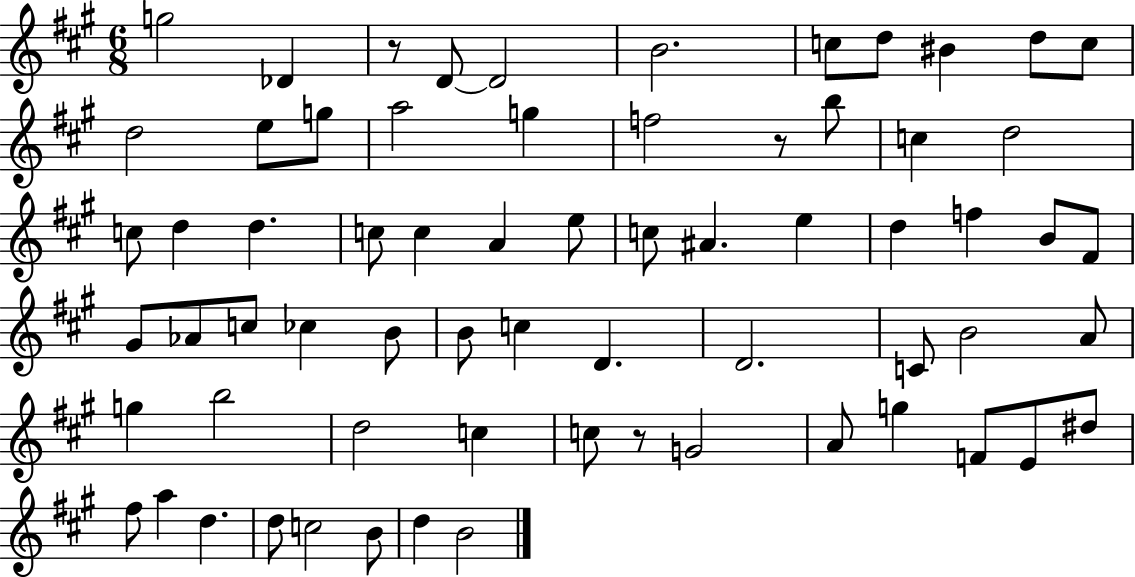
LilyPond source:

{
  \clef treble
  \numericTimeSignature
  \time 6/8
  \key a \major
  g''2 des'4 | r8 d'8~ d'2 | b'2. | c''8 d''8 bis'4 d''8 c''8 | \break d''2 e''8 g''8 | a''2 g''4 | f''2 r8 b''8 | c''4 d''2 | \break c''8 d''4 d''4. | c''8 c''4 a'4 e''8 | c''8 ais'4. e''4 | d''4 f''4 b'8 fis'8 | \break gis'8 aes'8 c''8 ces''4 b'8 | b'8 c''4 d'4. | d'2. | c'8 b'2 a'8 | \break g''4 b''2 | d''2 c''4 | c''8 r8 g'2 | a'8 g''4 f'8 e'8 dis''8 | \break fis''8 a''4 d''4. | d''8 c''2 b'8 | d''4 b'2 | \bar "|."
}